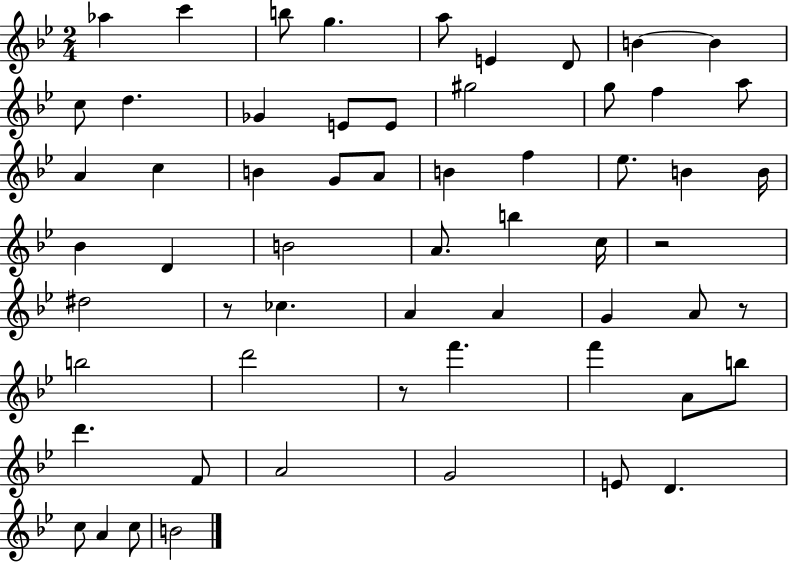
Ab5/q C6/q B5/e G5/q. A5/e E4/q D4/e B4/q B4/q C5/e D5/q. Gb4/q E4/e E4/e G#5/h G5/e F5/q A5/e A4/q C5/q B4/q G4/e A4/e B4/q F5/q Eb5/e. B4/q B4/s Bb4/q D4/q B4/h A4/e. B5/q C5/s R/h D#5/h R/e Cb5/q. A4/q A4/q G4/q A4/e R/e B5/h D6/h R/e F6/q. F6/q A4/e B5/e D6/q. F4/e A4/h G4/h E4/e D4/q. C5/e A4/q C5/e B4/h